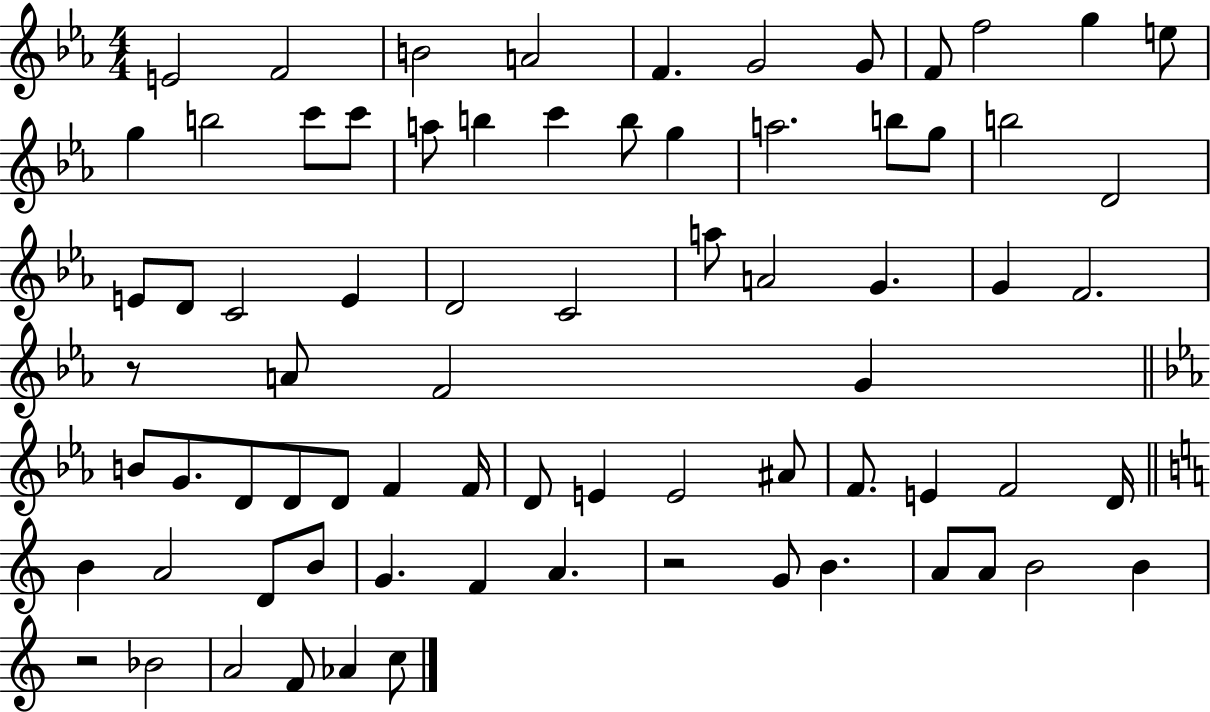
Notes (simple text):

E4/h F4/h B4/h A4/h F4/q. G4/h G4/e F4/e F5/h G5/q E5/e G5/q B5/h C6/e C6/e A5/e B5/q C6/q B5/e G5/q A5/h. B5/e G5/e B5/h D4/h E4/e D4/e C4/h E4/q D4/h C4/h A5/e A4/h G4/q. G4/q F4/h. R/e A4/e F4/h G4/q B4/e G4/e. D4/e D4/e D4/e F4/q F4/s D4/e E4/q E4/h A#4/e F4/e. E4/q F4/h D4/s B4/q A4/h D4/e B4/e G4/q. F4/q A4/q. R/h G4/e B4/q. A4/e A4/e B4/h B4/q R/h Bb4/h A4/h F4/e Ab4/q C5/e